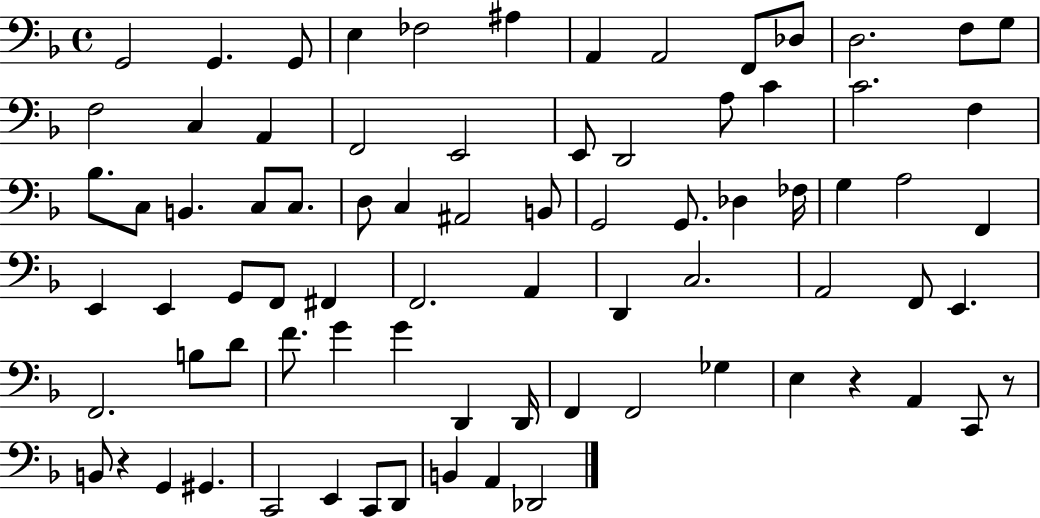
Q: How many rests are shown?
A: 3